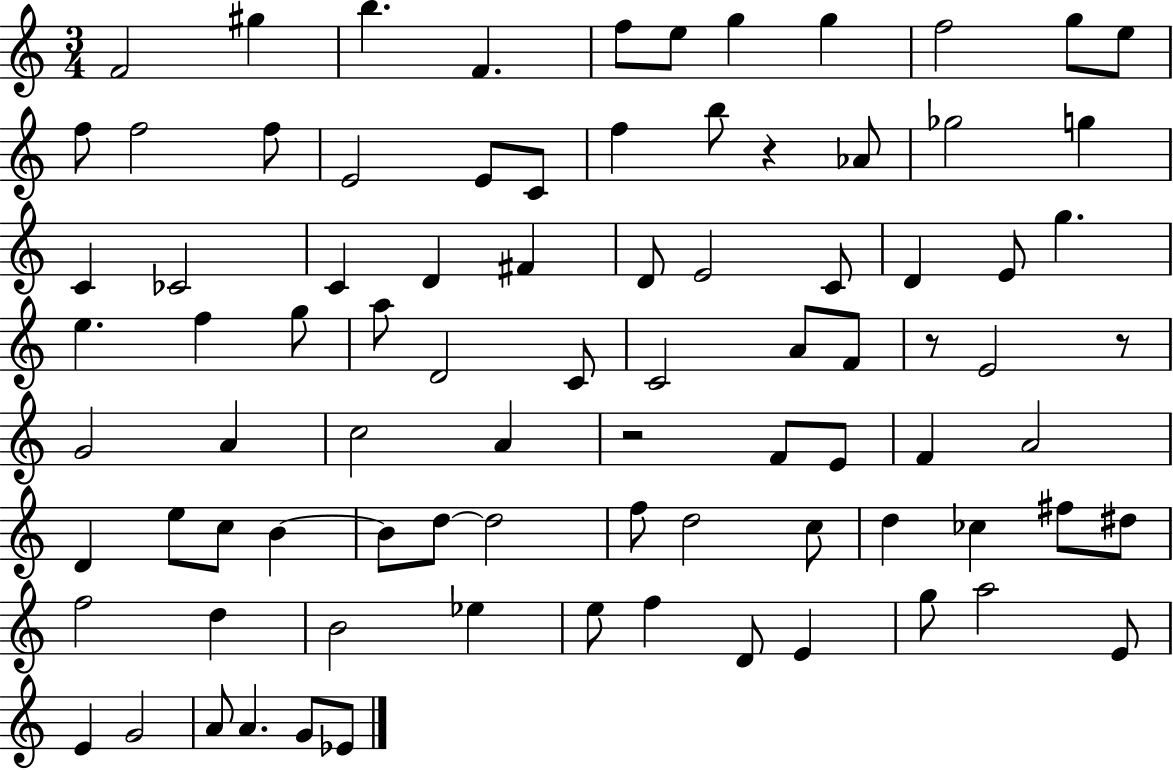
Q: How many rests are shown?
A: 4